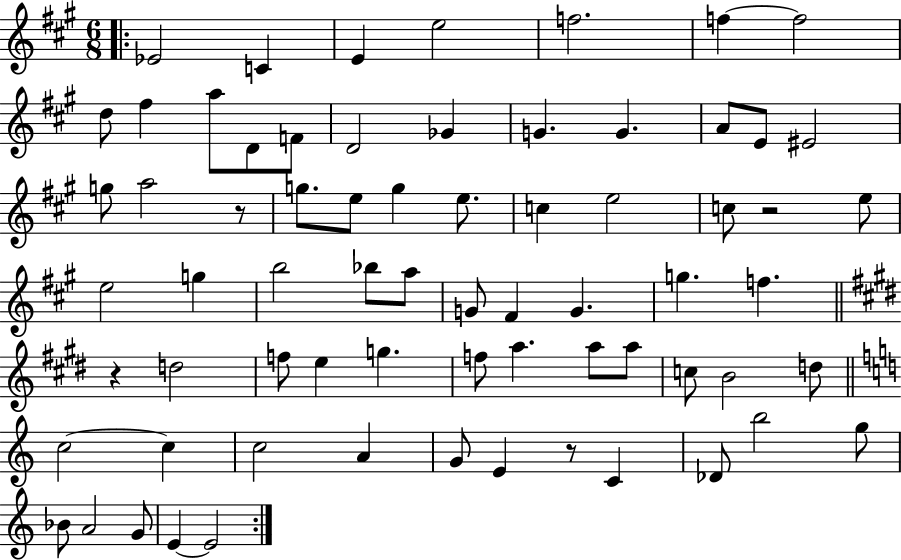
{
  \clef treble
  \numericTimeSignature
  \time 6/8
  \key a \major
  \repeat volta 2 { \bar ".|:" ees'2 c'4 | e'4 e''2 | f''2. | f''4~ f''2 | \break d''8 fis''4 a''8 d'8 f'8 | d'2 ges'4 | g'4. g'4. | a'8 e'8 eis'2 | \break g''8 a''2 r8 | g''8. e''8 g''4 e''8. | c''4 e''2 | c''8 r2 e''8 | \break e''2 g''4 | b''2 bes''8 a''8 | g'8 fis'4 g'4. | g''4. f''4. | \break \bar "||" \break \key e \major r4 d''2 | f''8 e''4 g''4. | f''8 a''4. a''8 a''8 | c''8 b'2 d''8 | \break \bar "||" \break \key c \major c''2~ c''4 | c''2 a'4 | g'8 e'4 r8 c'4 | des'8 b''2 g''8 | \break bes'8 a'2 g'8 | e'4~ e'2 | }
}